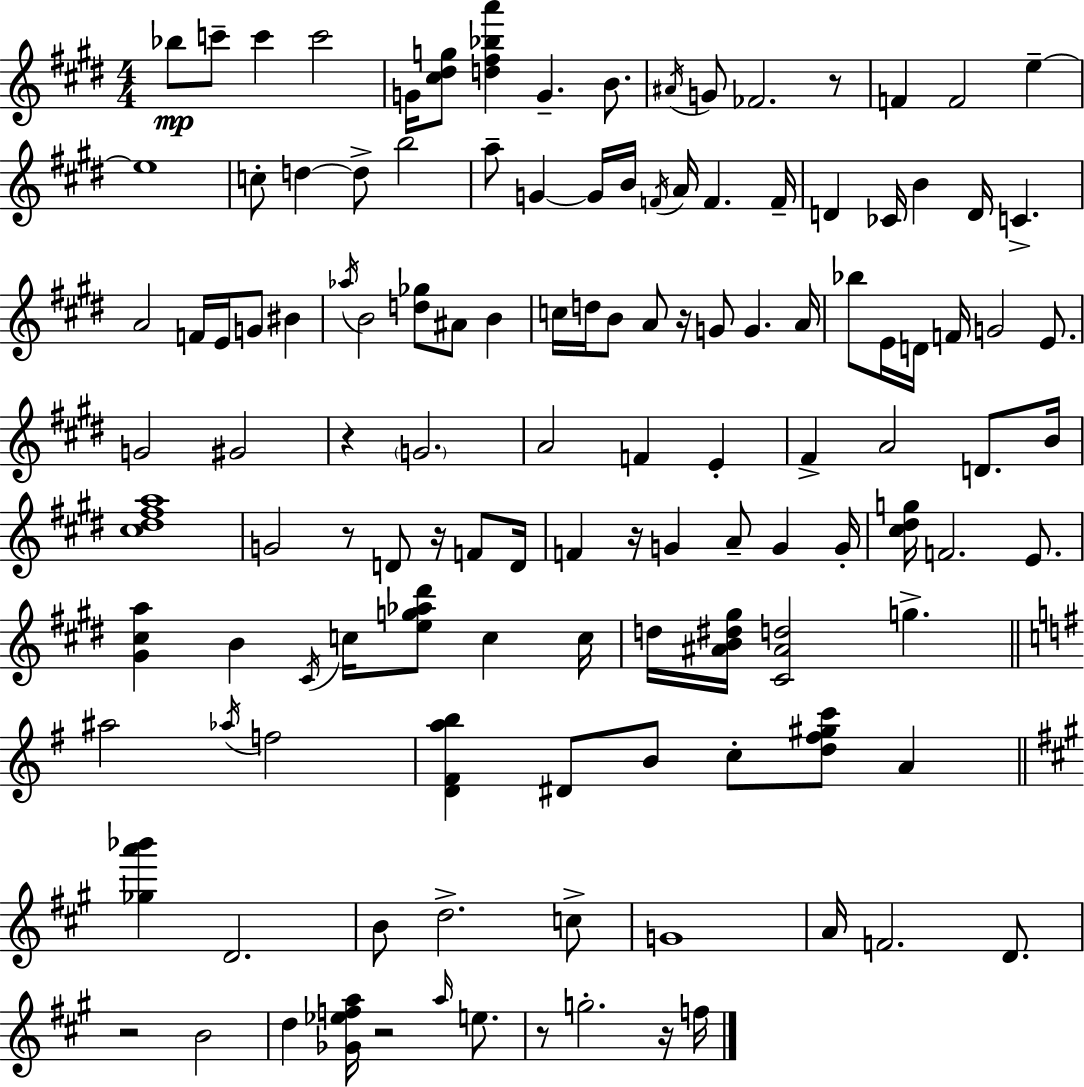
X:1
T:
M:4/4
L:1/8
K:E
!mp!_b !tenuto!=c' =c'2 =c'4 | =G/2 [cd=g] [=df_ba']2 !tenuto!=G3 =B3/2 | {/^A/2} =G _F6 z | =F2 =F4 !tenuto!e2- |
e8 | .=c =d2- !accent!=d b4 | !tenuto!a =G2- =G/2 B/2 {/=F/2} A/2 =F3 !tenuto!=F/2 | =D2 _C/2 B2 =D/2 !accent!=C3 |
A4 =F/2 E/2 =G ^B2 | {/_a/2} B4 [=d_g] ^A B2 | =c/2 =d/2 B A z/2 =G =G3 A/2 | _b E/2 =D/2 =F/2 =G4 E3/2 |
=G4 ^G4 | z2 =G6 | A4 =F2 .E2 | !accent!F2 A4 =D3/2 B/2 |
[cdfa]8 | =G4 z =D z/2 =F =D/2 | =F2 z/2 =G2 !tenuto!A =G2 .=G/2 | [cd=g]/2 =F6 E3/2 |
[Gca]2 B2 {/C/2} =c/2 [e=g_ad'] =c2 =c/2 | =d/2 [^AB^dg]/2 [C^A=d]4 !accent!=g3 ||
K:G
^a4 {/_a/2} =f4 | [DFab]2 ^D B .c [=df^gc'] A2 ||
K:A
[_ga'_b']2 D6 | B !accent!d6 !accent!=c | =G8 | A/2 =F6 D3/2 |
z4 B4 | d2 [_G_e=fa]/2 z4 {a/2} =e3/2 | z .=g6 z/2 =f/2 |]